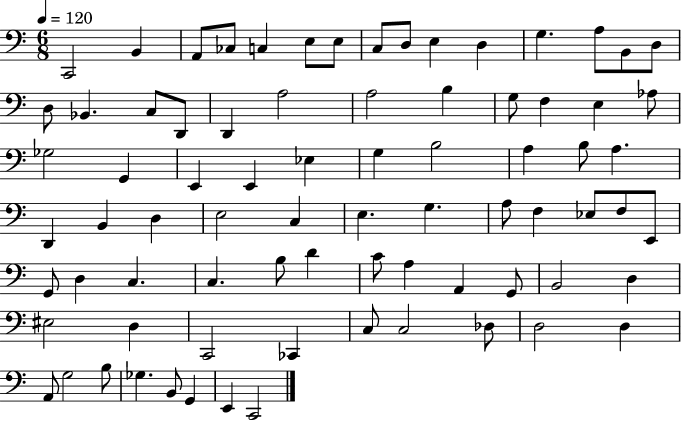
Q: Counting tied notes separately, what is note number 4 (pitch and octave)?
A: Cb3